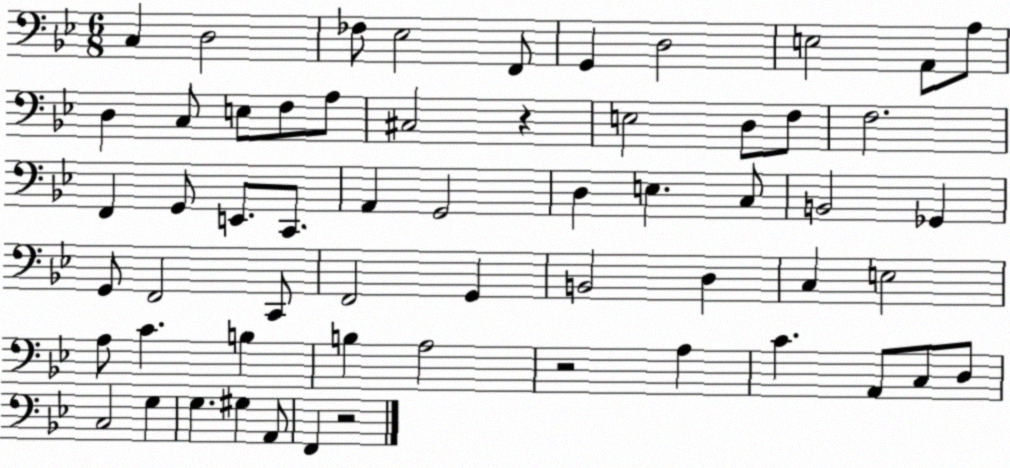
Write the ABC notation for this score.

X:1
T:
M:6/8
L:1/8
K:Bb clef=bass
C,2 D,4 | _F, E,4 =F,, | G,,2 D,4 | =E,4 A,, A, |
D,2 C, =E, F, A, | ^C,4 z2 | =E,4 D, F, | F,6 |
F,,2 G,, =E,,3/2 C,,3/2 | A,,2 G,,4 | D,2 =E,3 C, | =B,,4 _G,,2 |
G,, F,,4 C,, | F,,4 G,,2 | =B,,4 D,2 | C,2 =E,4 |
A, C3 =B,2 | =B,2 A,4 | z4 A,2 | C3 A,, C, D, |
C,4 G,2 | G,3 ^G,2 A,, | F,,2 z4 |]